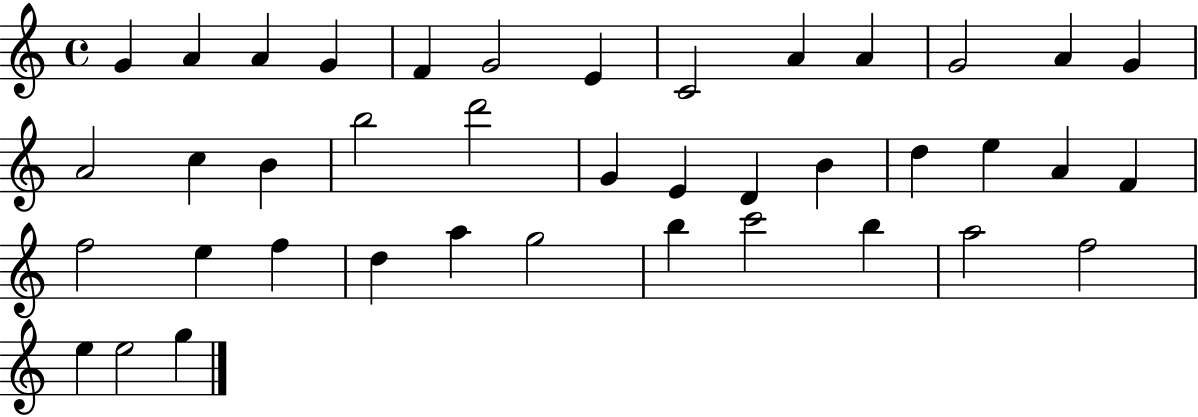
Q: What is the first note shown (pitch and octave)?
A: G4